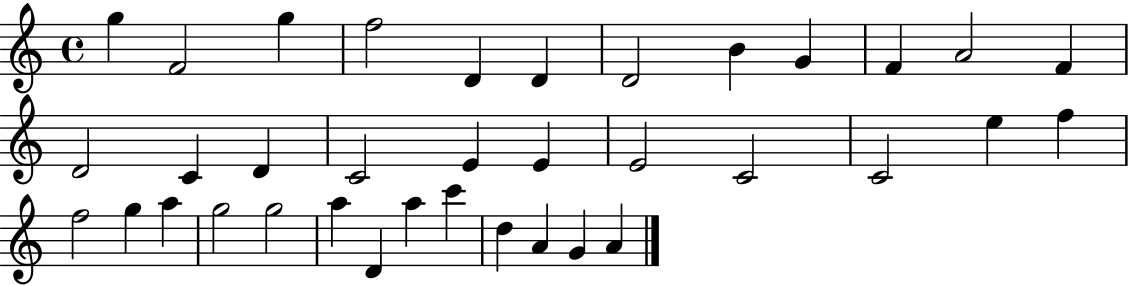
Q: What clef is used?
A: treble